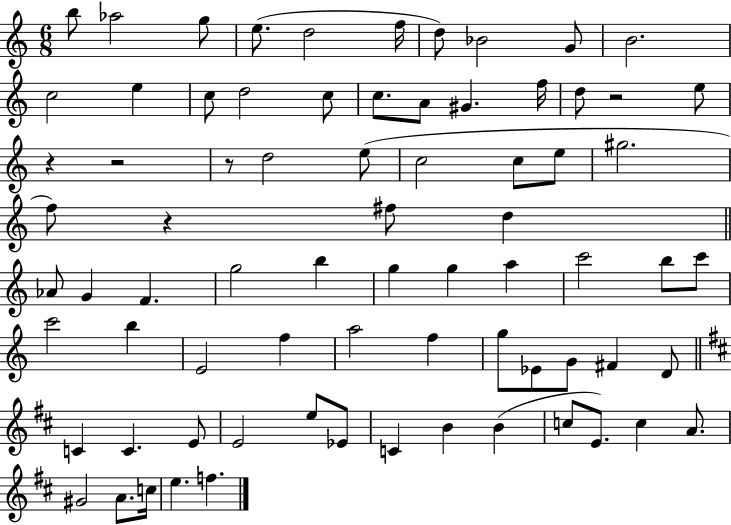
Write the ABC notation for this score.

X:1
T:
M:6/8
L:1/8
K:C
b _a4 g | (e3/2 d4 f/2 | d) _B4 G | B6 |
c4 e2 | c d4 c | c3/2 A ^G3 f/2 | d z4 e |
z2 z4 | z d4 (e | c4 c e | ^g6 |
f) z2 ^f d2 ||
K:C
_A G2 F3 | g4 b2 | g2 g2 a2 | c'4 b c' |
c'4 b2 | E4 f2 | a4 f2 | g _E G ^F2 D ||
K:Bm
=C2 =C3 E | E4 e _E | =C2 B2 (B2 | =c E3/2) =c2 A3/2 |
^G4 A3/2 =c/2 | e3 =f3 |]